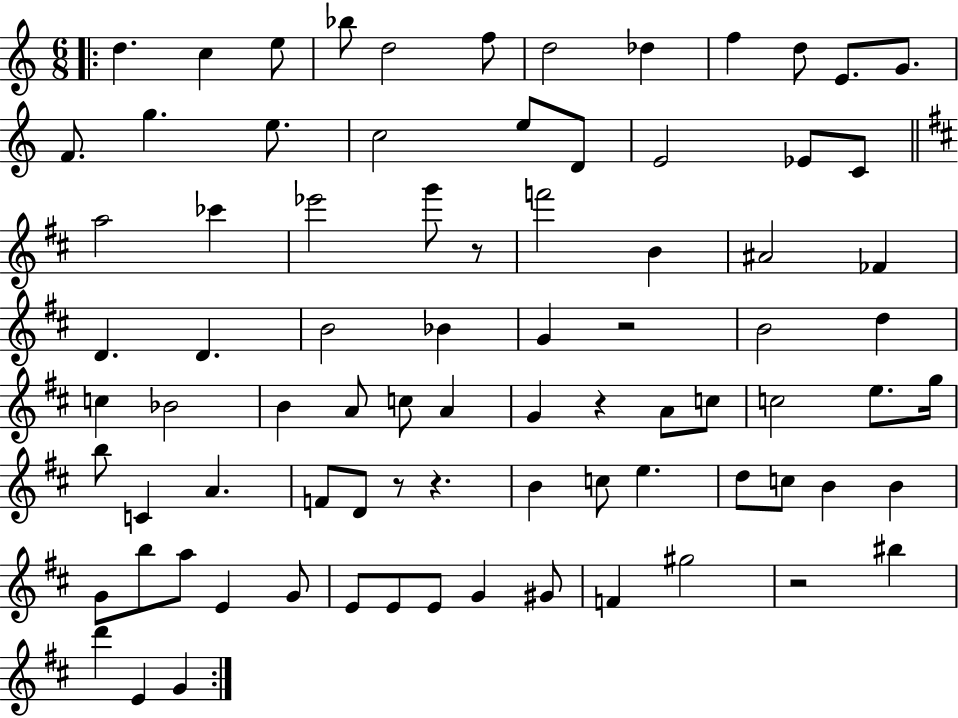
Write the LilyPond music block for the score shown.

{
  \clef treble
  \numericTimeSignature
  \time 6/8
  \key c \major
  \repeat volta 2 { \bar ".|:" d''4. c''4 e''8 | bes''8 d''2 f''8 | d''2 des''4 | f''4 d''8 e'8. g'8. | \break f'8. g''4. e''8. | c''2 e''8 d'8 | e'2 ees'8 c'8 | \bar "||" \break \key d \major a''2 ces'''4 | ees'''2 g'''8 r8 | f'''2 b'4 | ais'2 fes'4 | \break d'4. d'4. | b'2 bes'4 | g'4 r2 | b'2 d''4 | \break c''4 bes'2 | b'4 a'8 c''8 a'4 | g'4 r4 a'8 c''8 | c''2 e''8. g''16 | \break b''8 c'4 a'4. | f'8 d'8 r8 r4. | b'4 c''8 e''4. | d''8 c''8 b'4 b'4 | \break g'8 b''8 a''8 e'4 g'8 | e'8 e'8 e'8 g'4 gis'8 | f'4 gis''2 | r2 bis''4 | \break d'''4 e'4 g'4 | }
}